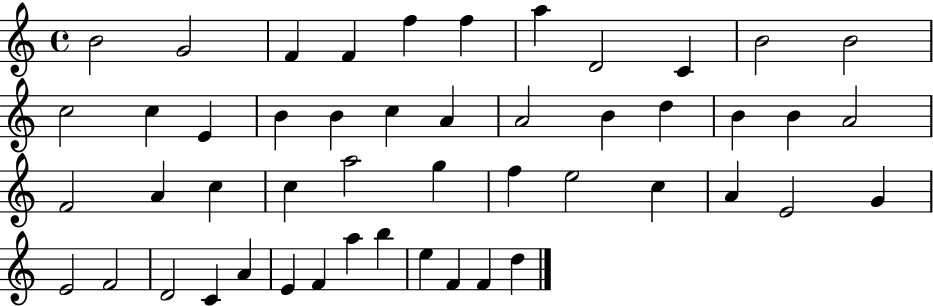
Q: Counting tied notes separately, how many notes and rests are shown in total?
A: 49